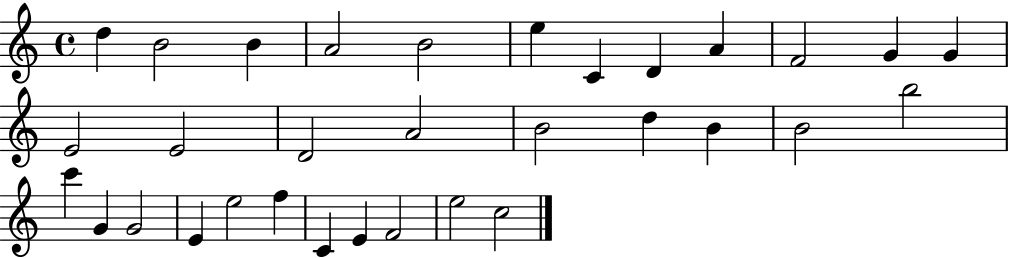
D5/q B4/h B4/q A4/h B4/h E5/q C4/q D4/q A4/q F4/h G4/q G4/q E4/h E4/h D4/h A4/h B4/h D5/q B4/q B4/h B5/h C6/q G4/q G4/h E4/q E5/h F5/q C4/q E4/q F4/h E5/h C5/h